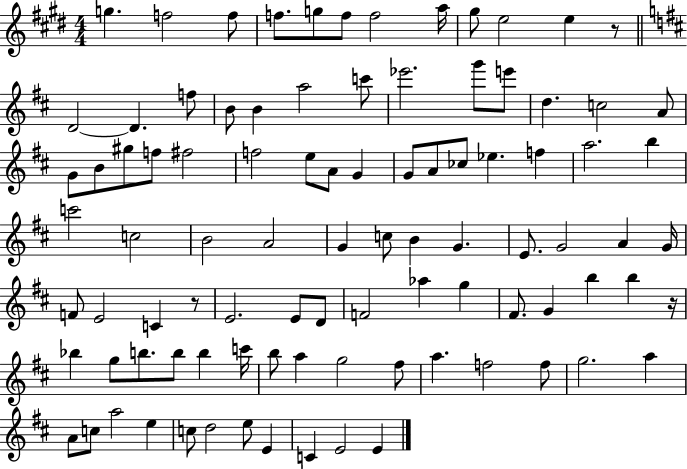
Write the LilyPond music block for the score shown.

{
  \clef treble
  \numericTimeSignature
  \time 4/4
  \key e \major
  g''4. f''2 f''8 | f''8. g''8 f''8 f''2 a''16 | gis''8 e''2 e''4 r8 | \bar "||" \break \key d \major d'2~ d'4. f''8 | b'8 b'4 a''2 c'''8 | ees'''2. g'''8 e'''8 | d''4. c''2 a'8 | \break g'8 b'8 gis''8 f''8 fis''2 | f''2 e''8 a'8 g'4 | g'8 a'8 ces''8 ees''4. f''4 | a''2. b''4 | \break c'''2 c''2 | b'2 a'2 | g'4 c''8 b'4 g'4. | e'8. g'2 a'4 g'16 | \break f'8 e'2 c'4 r8 | e'2. e'8 d'8 | f'2 aes''4 g''4 | fis'8. g'4 b''4 b''4 r16 | \break bes''4 g''8 b''8. b''8 b''4 c'''16 | b''8 a''4 g''2 fis''8 | a''4. f''2 f''8 | g''2. a''4 | \break a'8 c''8 a''2 e''4 | c''8 d''2 e''8 e'4 | c'4 e'2 e'4 | \bar "|."
}